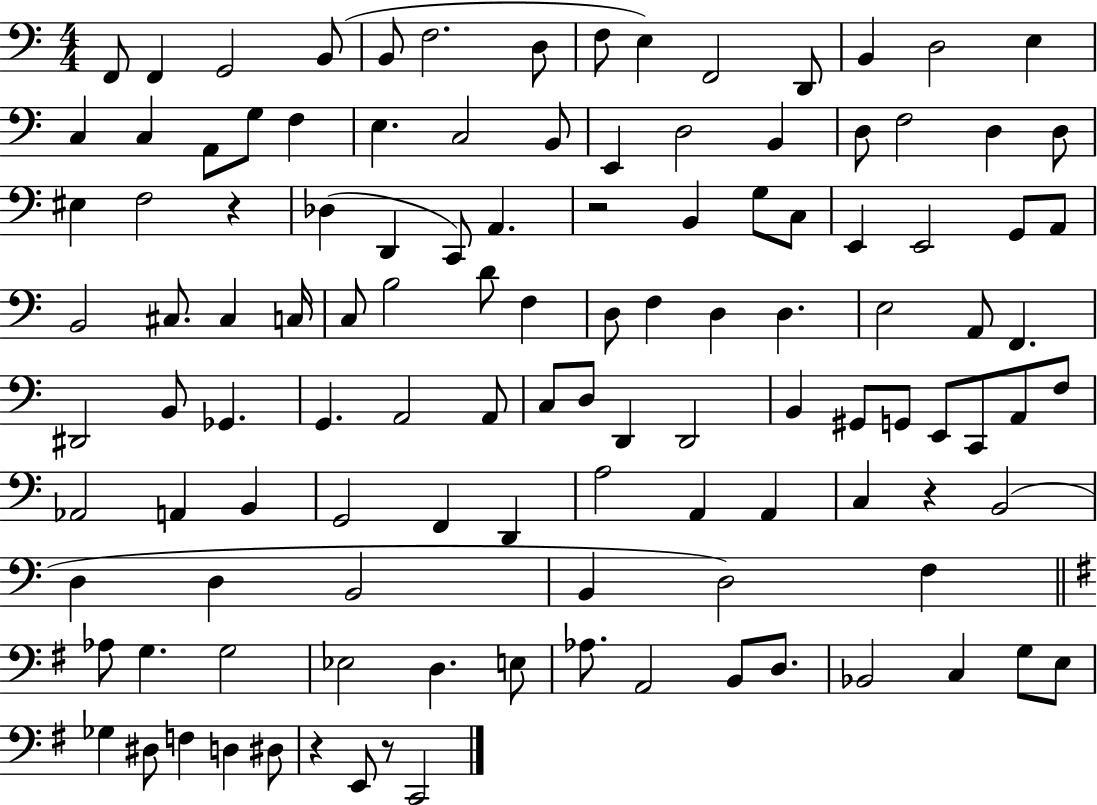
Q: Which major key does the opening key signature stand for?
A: C major